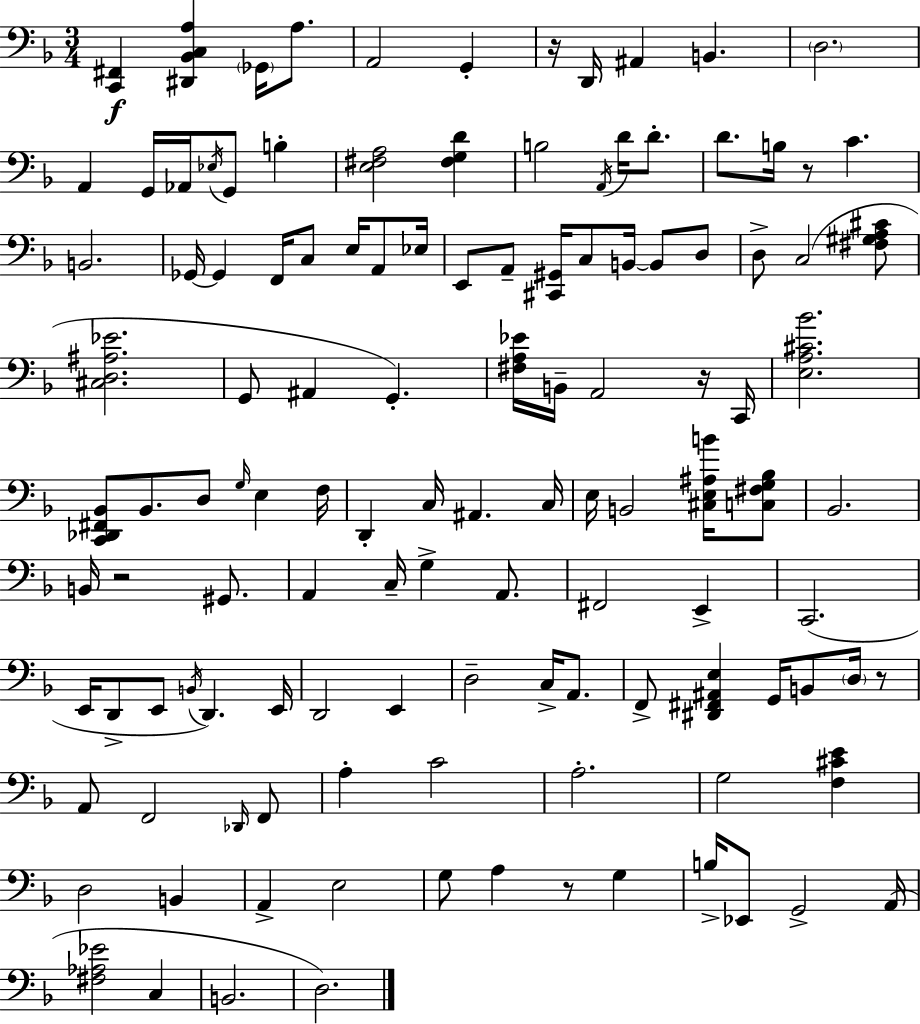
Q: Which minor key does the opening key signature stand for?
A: D minor